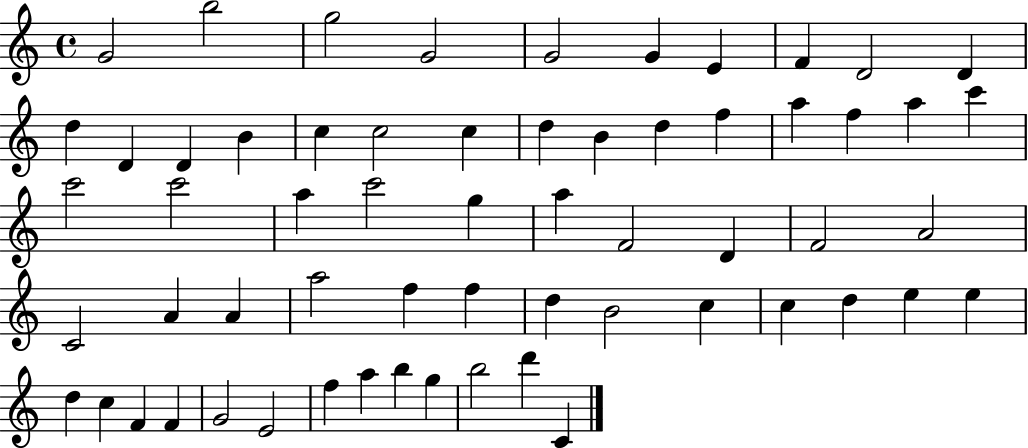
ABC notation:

X:1
T:
M:C
L:1/8
K:C
G4 b4 | g4 G4 | G4 G2 E2 | F2 D4 D2 |
d2 D2 D2 B2 | c2 c4 c2 | d2 B2 d2 f2 | a2 f2 a2 c'2 |
c'4 c'4 | a2 c'4 g2 | a2 F4 D2 | F4 A4 |
C4 A2 A2 | a4 f2 f2 | d2 B4 c2 | c2 d2 e2 e2 |
d2 c2 F2 F2 | G4 E4 | f2 a2 b2 g2 | b4 d'2 C2 |]